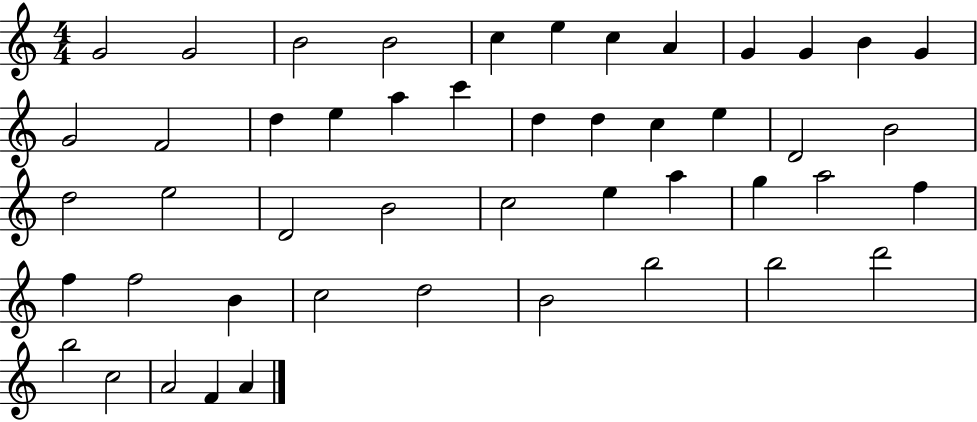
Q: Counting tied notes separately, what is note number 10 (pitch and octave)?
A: G4